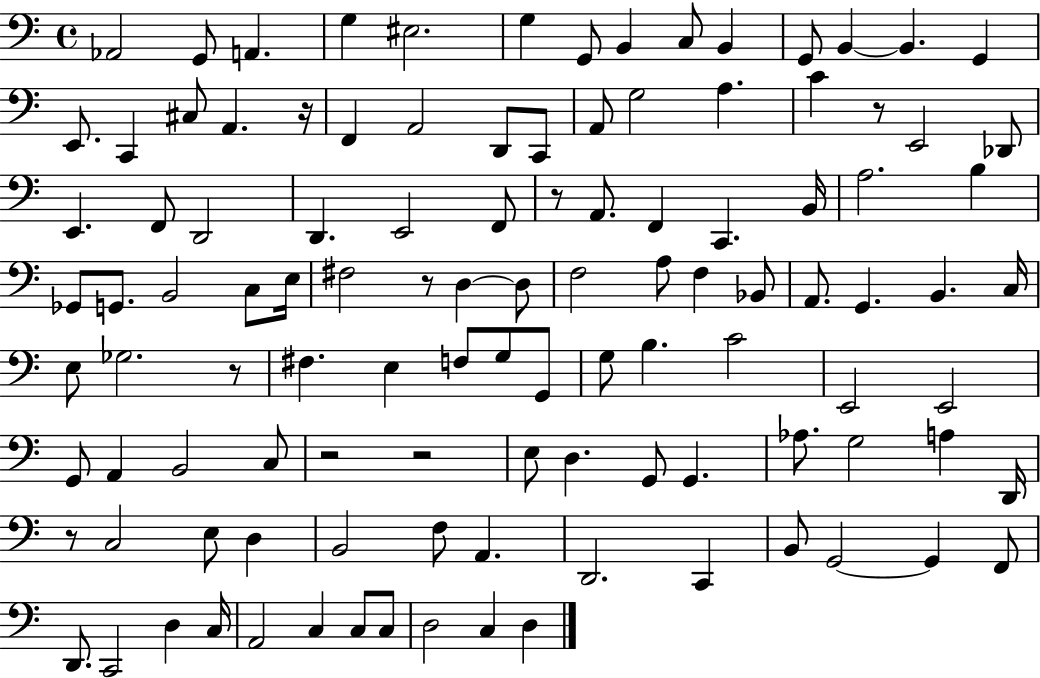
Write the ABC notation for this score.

X:1
T:
M:C
L:1/8
K:C clef=bass
_A,,4 G,, =A,,3 | G,2 ^E,6 | G,2 G,, B,,2 C, B,,2 | G,, B,,2- B,,3 G,,2 |
E,,3/2 C,,2 ^C, A,,3 z/2 | F,,2 A,,4 D,, C,, | A,, G,4 A,3 | C2 z E,,4 _D,, |
E,,3 F,, D,,4 | D,,3 E,,4 F,, | z A,,3/2 F,,2 C,,3 B,,/2 | A,6 B,2 |
_G,, =G,,3/2 B,,4 C, E,/2 | ^F,4 z D,2- D, | F,4 A, F,2 _B,, | A,,3/2 G,,3 B,,3 C,/2 |
E, _G,6 z | ^F,3 E,2 =F, G, G,, | G, B,3 C4 | E,,4 E,,4 |
G,, A,,2 B,,4 C, | z4 z4 | E, D,3 G,, G,,3 | _A,3/2 G,4 =A,2 D,,/2 |
z C,4 E, D,2 | B,,4 F, A,,3 | D,,6 C,,2 | B,, G,,4- G,,2 F,, |
D,,3/2 C,,4 D,2 C,/2 | A,,4 C,2 C, C, | D,4 C,2 D,2 |]